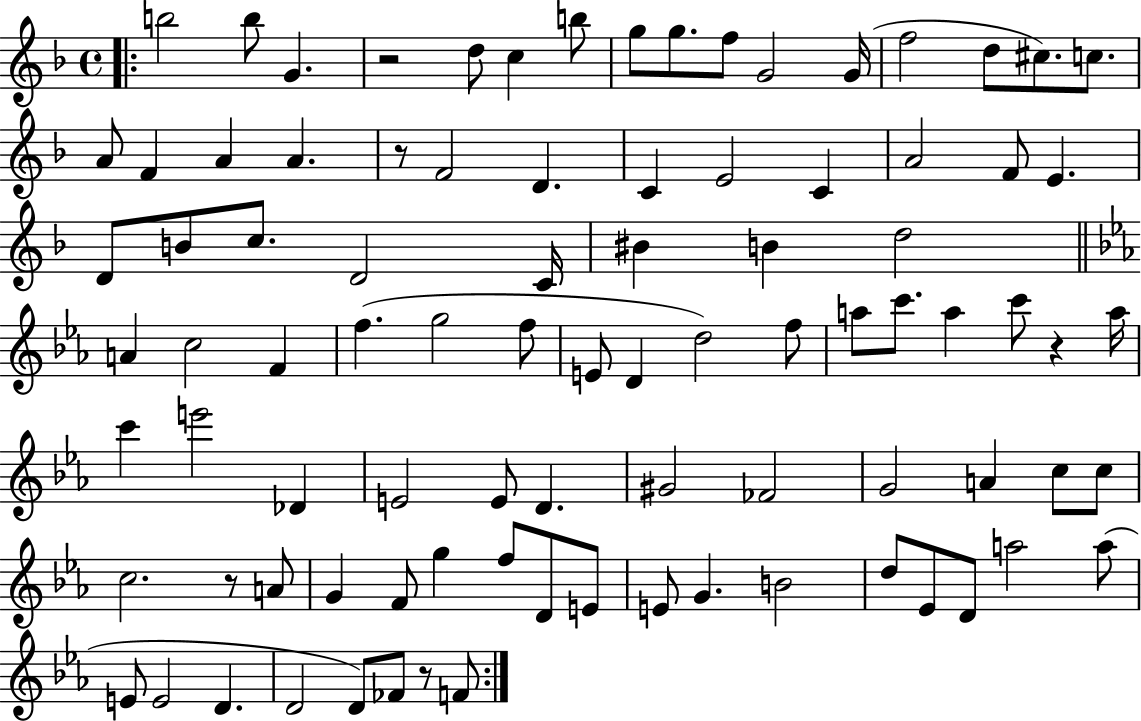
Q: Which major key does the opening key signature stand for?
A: F major